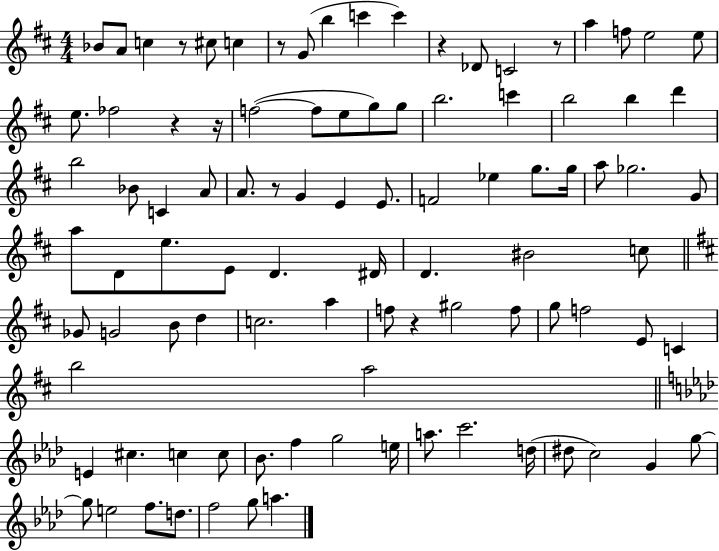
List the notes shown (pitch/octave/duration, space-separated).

Bb4/e A4/e C5/q R/e C#5/e C5/q R/e G4/e B5/q C6/q C6/q R/q Db4/e C4/h R/e A5/q F5/e E5/h E5/e E5/e. Fb5/h R/q R/s F5/h F5/e E5/e G5/e G5/e B5/h. C6/q B5/h B5/q D6/q B5/h Bb4/e C4/q A4/e A4/e. R/e G4/q E4/q E4/e. F4/h Eb5/q G5/e. G5/s A5/e Gb5/h. G4/e A5/e D4/e E5/e. E4/e D4/q. D#4/s D4/q. B#4/h C5/e Gb4/e G4/h B4/e D5/q C5/h. A5/q F5/e R/q G#5/h F5/e G5/e F5/h E4/e C4/q B5/h A5/h E4/q C#5/q. C5/q C5/e Bb4/e. F5/q G5/h E5/s A5/e. C6/h. D5/s D#5/e C5/h G4/q G5/e G5/e E5/h F5/e. D5/e. F5/h G5/e A5/q.